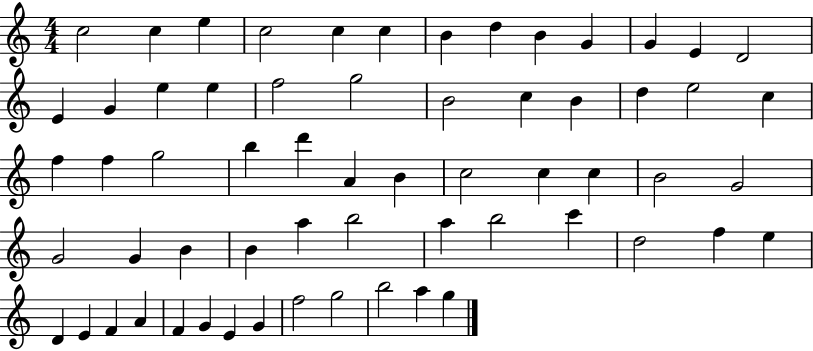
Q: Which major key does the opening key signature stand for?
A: C major